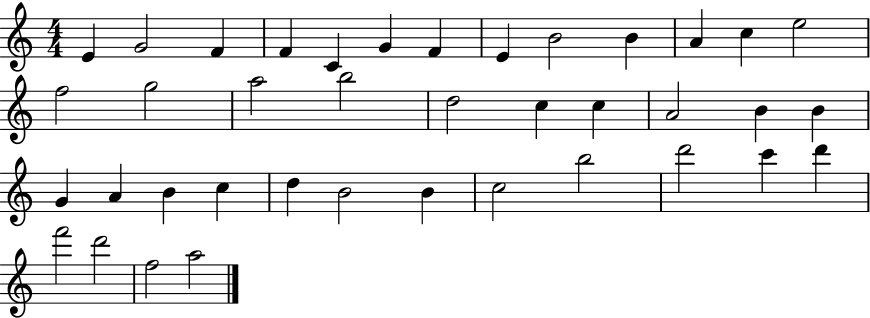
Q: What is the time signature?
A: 4/4